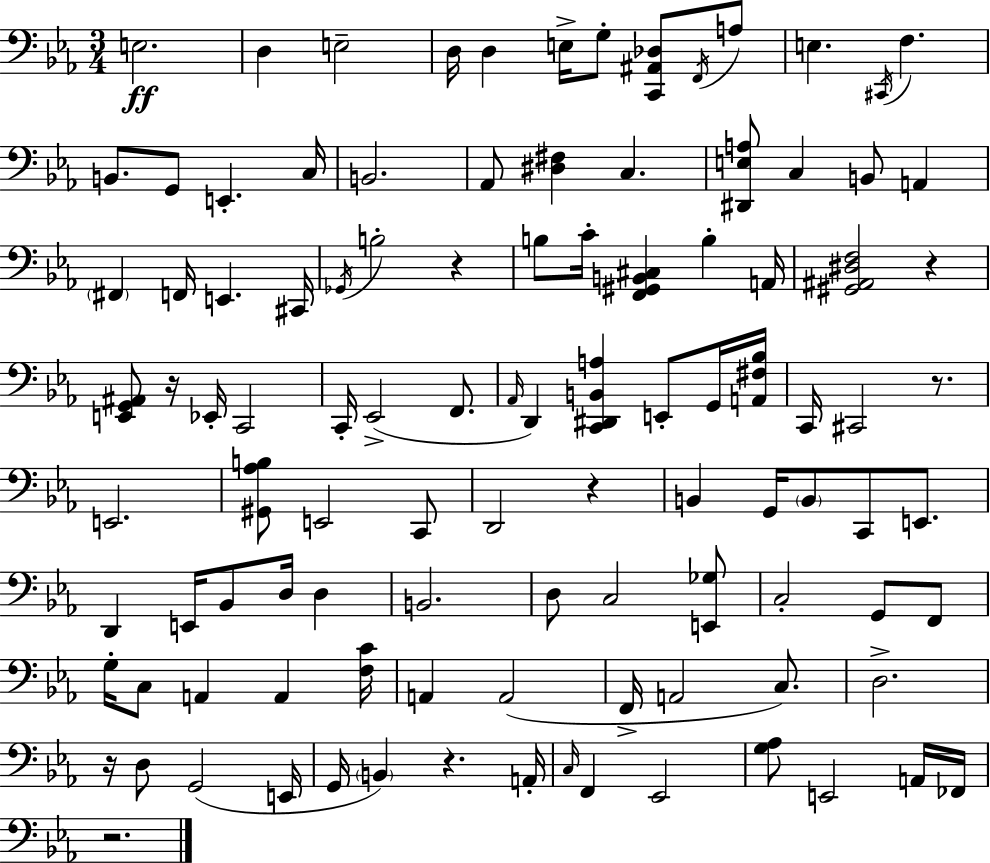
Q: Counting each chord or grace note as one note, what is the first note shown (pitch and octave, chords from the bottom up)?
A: E3